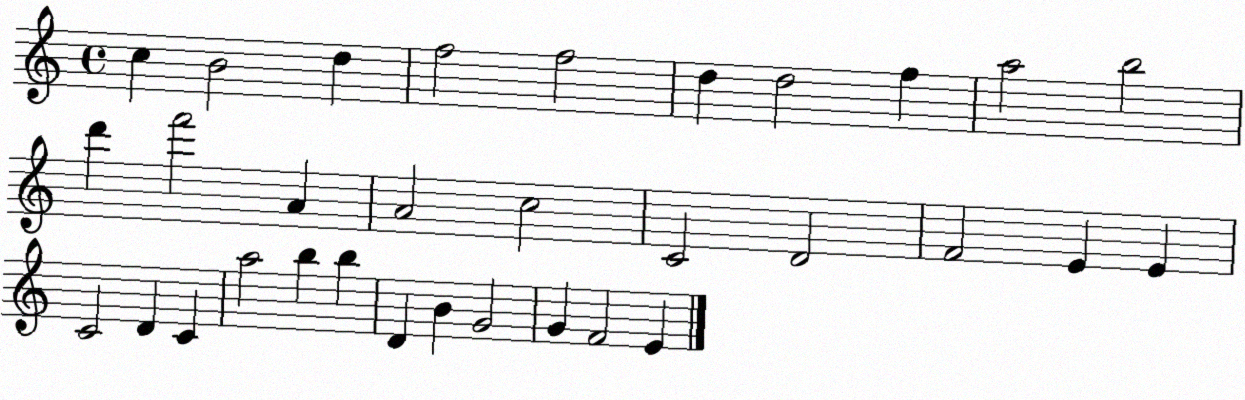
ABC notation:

X:1
T:
M:C
L:1/8
K:C
c2 B4 d2 | f4 f4 | d2 d4 f2 | a4 b4 |
d'2 f'4 A2 | A4 c4 | C4 D4 | F4 E2 E2 |
C4 D2 C2 | a4 b2 b2 | D2 B2 G4 | G2 F4 E2 |]